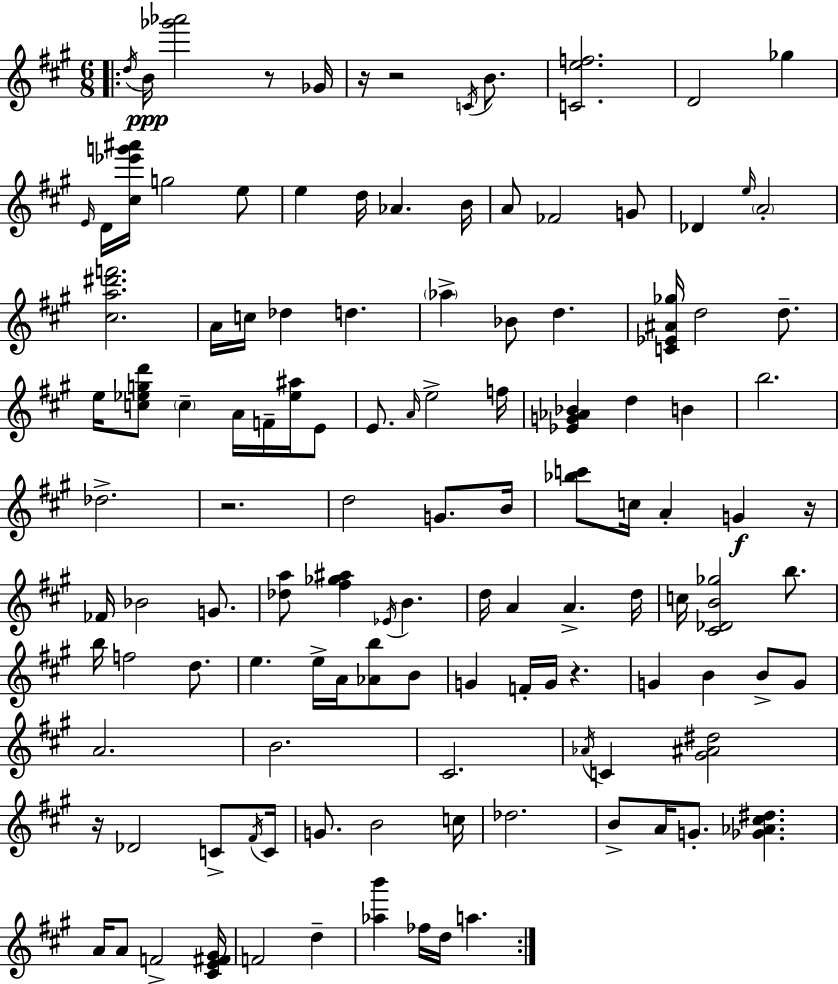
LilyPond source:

{
  \clef treble
  \numericTimeSignature
  \time 6/8
  \key a \major
  \repeat volta 2 { \bar ".|:" \acciaccatura { d''16 }\ppp b'16 <ges''' aes'''>2 r8 ges'16 | r16 r2 \acciaccatura { c'16 } b'8. | <c' e'' f''>2. | d'2 ges''4 | \break \grace { e'16 } d'16 <cis'' ees''' g''' ais'''>16 g''2 e''8 | e''4 d''16 aes'4. b'16 | a'8 fes'2 g'8 | des'4 \grace { e''16 } \parenthesize a'2-. | \break <cis'' a'' dis''' f'''>2. | a'16 c''16 des''4 d''4. | \parenthesize aes''4-> bes'8 d''4. | <c' ees' ais' ges''>16 d''2 d''8.-- | \break e''16 <c'' ees'' g'' d'''>8 \parenthesize c''4-- a'16 f'16-- <ees'' ais''>16 e'8 | e'8. \grace { a'16 } e''2-> f''16 | <ees' g' aes' bes'>4 d''4 b'4 | b''2. | \break des''2.-> | r2. | d''2 g'8. b'16 | <bes'' c'''>8 c''16 a'4-. g'4\f r16 | \break fes'16 bes'2 g'8. | <des'' a''>8 <fis'' ges'' ais''>4 \acciaccatura { ees'16 } b'4. | d''16 a'4 a'4.-> d''16 | c''16 <cis' des' b' ges''>2 b''8. | \break b''16 f''2 d''8. | e''4. e''16-> a'16 <aes' b''>8 b'8 | g'4 f'16-. g'16 r4. | g'4 b'4 b'8-> g'8 | \break a'2. | b'2. | cis'2. | \acciaccatura { aes'16 } c'4 <gis' ais' dis''>2 | \break r16 des'2 c'8-> \acciaccatura { fis'16 } c'16 | g'8. b'2 c''16 | des''2. | b'8-> a'16 g'8.-. <ges' aes' cis'' dis''>4. | \break a'16 a'8 f'2-> <cis' e' fis' gis'>16 | f'2 d''4-- | <aes'' b'''>4 fes''16 d''16 a''4. | }
}